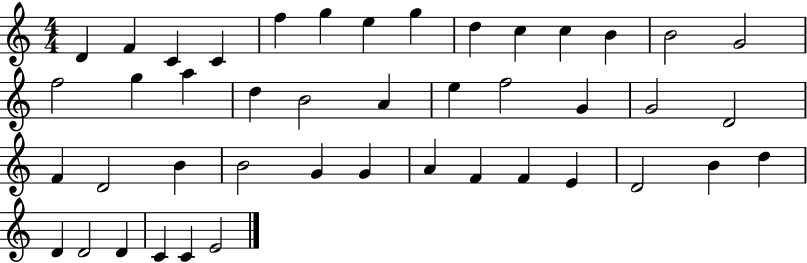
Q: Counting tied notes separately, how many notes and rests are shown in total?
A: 44